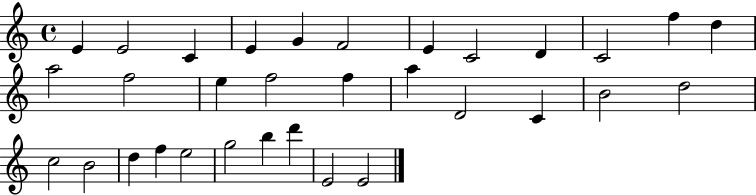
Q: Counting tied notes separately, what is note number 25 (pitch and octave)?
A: D5